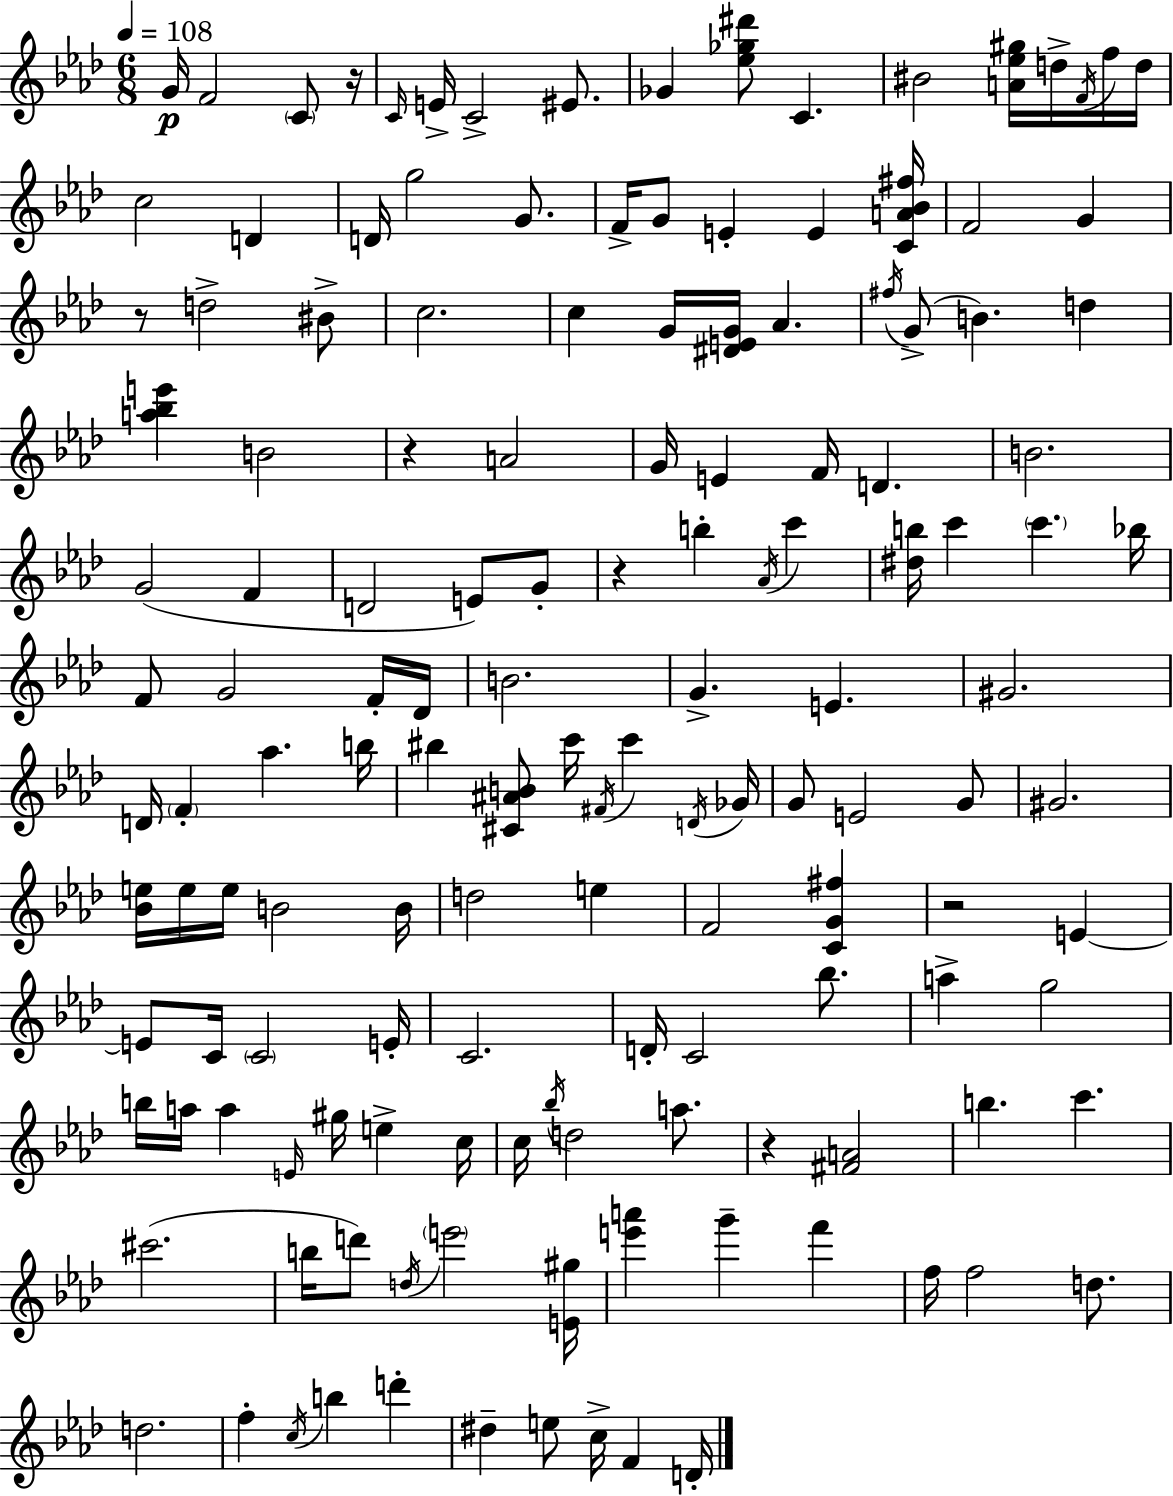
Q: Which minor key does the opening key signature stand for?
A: F minor